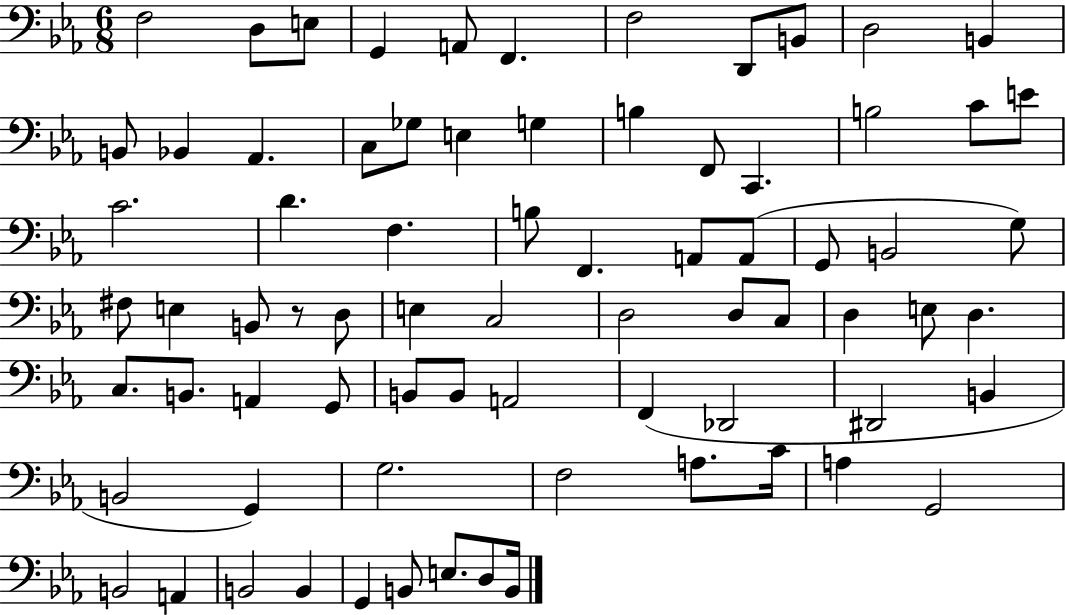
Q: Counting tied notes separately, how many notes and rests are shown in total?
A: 75